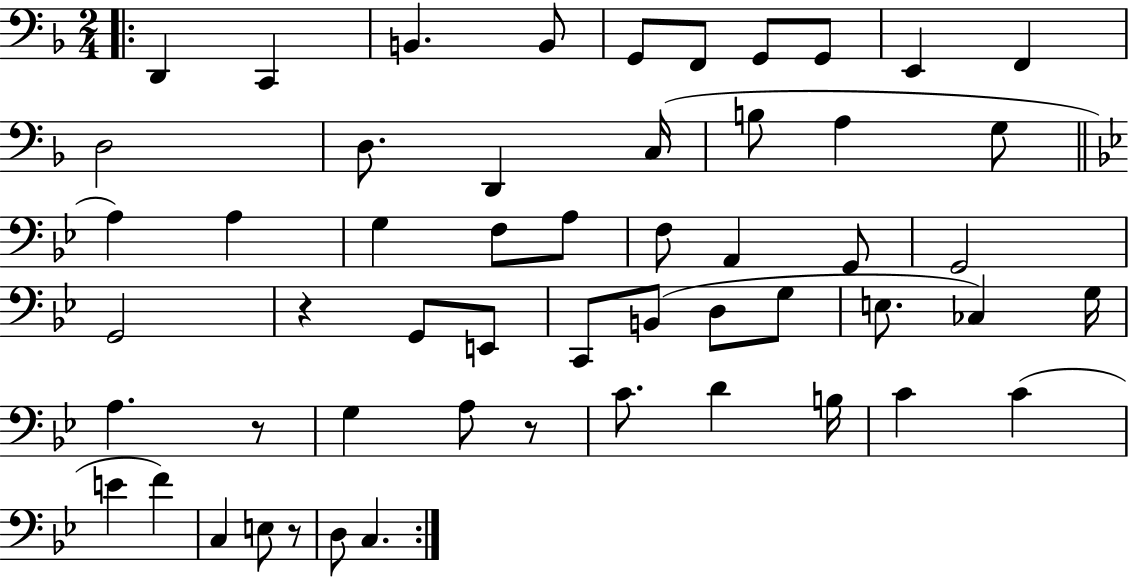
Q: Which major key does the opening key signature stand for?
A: F major